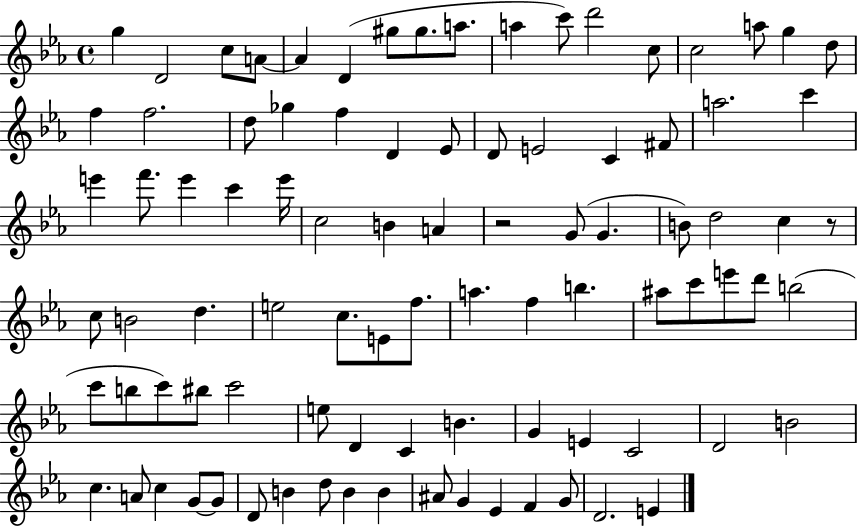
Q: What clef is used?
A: treble